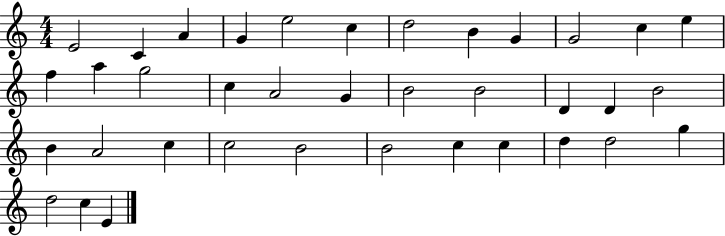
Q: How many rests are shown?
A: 0